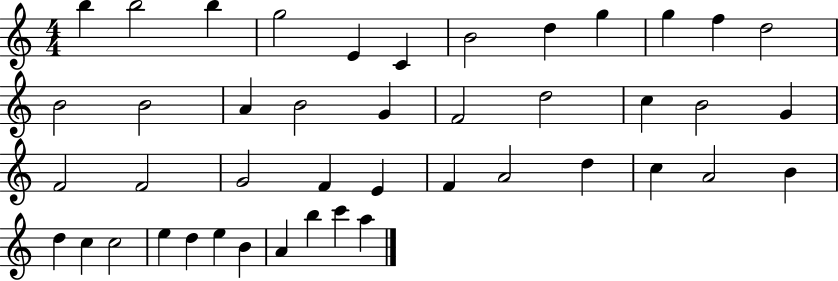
{
  \clef treble
  \numericTimeSignature
  \time 4/4
  \key c \major
  b''4 b''2 b''4 | g''2 e'4 c'4 | b'2 d''4 g''4 | g''4 f''4 d''2 | \break b'2 b'2 | a'4 b'2 g'4 | f'2 d''2 | c''4 b'2 g'4 | \break f'2 f'2 | g'2 f'4 e'4 | f'4 a'2 d''4 | c''4 a'2 b'4 | \break d''4 c''4 c''2 | e''4 d''4 e''4 b'4 | a'4 b''4 c'''4 a''4 | \bar "|."
}